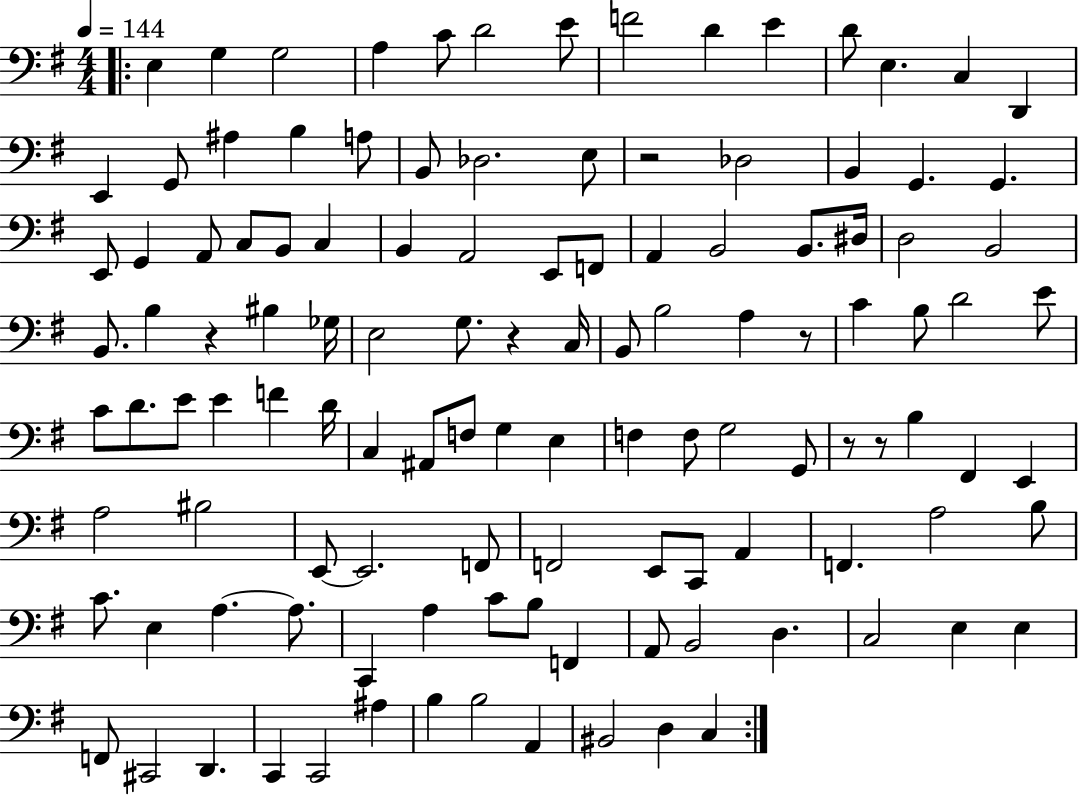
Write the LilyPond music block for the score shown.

{
  \clef bass
  \numericTimeSignature
  \time 4/4
  \key g \major
  \tempo 4 = 144
  \repeat volta 2 { \bar ".|:" e4 g4 g2 | a4 c'8 d'2 e'8 | f'2 d'4 e'4 | d'8 e4. c4 d,4 | \break e,4 g,8 ais4 b4 a8 | b,8 des2. e8 | r2 des2 | b,4 g,4. g,4. | \break e,8 g,4 a,8 c8 b,8 c4 | b,4 a,2 e,8 f,8 | a,4 b,2 b,8. dis16 | d2 b,2 | \break b,8. b4 r4 bis4 ges16 | e2 g8. r4 c16 | b,8 b2 a4 r8 | c'4 b8 d'2 e'8 | \break c'8 d'8. e'8 e'4 f'4 d'16 | c4 ais,8 f8 g4 e4 | f4 f8 g2 g,8 | r8 r8 b4 fis,4 e,4 | \break a2 bis2 | e,8~ e,2. f,8 | f,2 e,8 c,8 a,4 | f,4. a2 b8 | \break c'8. e4 a4.~ a8. | c,4 a4 c'8 b8 f,4 | a,8 b,2 d4. | c2 e4 e4 | \break f,8 cis,2 d,4. | c,4 c,2 ais4 | b4 b2 a,4 | bis,2 d4 c4 | \break }
}